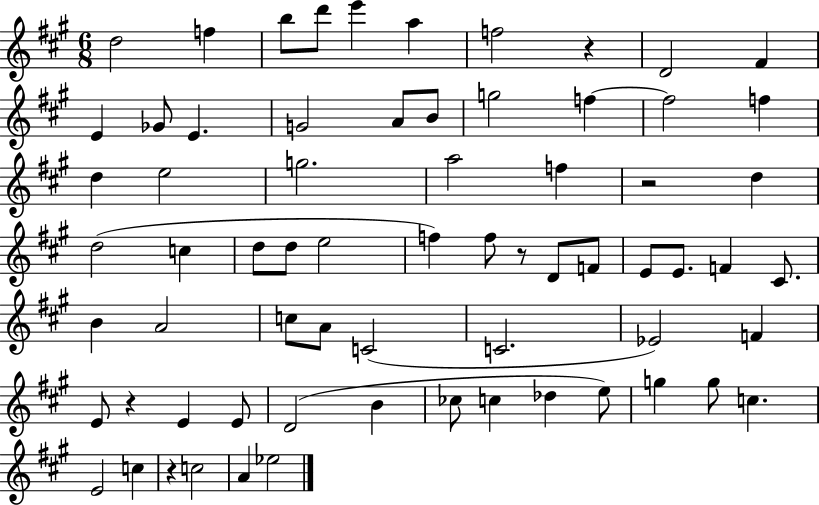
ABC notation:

X:1
T:
M:6/8
L:1/8
K:A
d4 =f2 | b d' e'2 a2 | =f4 z2 | D4 F2 |
E2 _G E3 | =G4 A B | =g4 =f2- | =f4 =f2 |
d2 e4 | =g6 | a4 =f2 | z4 d2 |
(d4 =c2 | d d e4 | =f2) =f z D =F | E E3/2 =F2 C3/2 |
B2 A4 | =c A (=C4 | =C6 | _E4) =F2 |
E z2 E2 E | (D4 B2 | _c =c2 _d2 e) | =g2 =g =c3 |
E4 =c2 | z2 =c4 | A2 _e4 |]